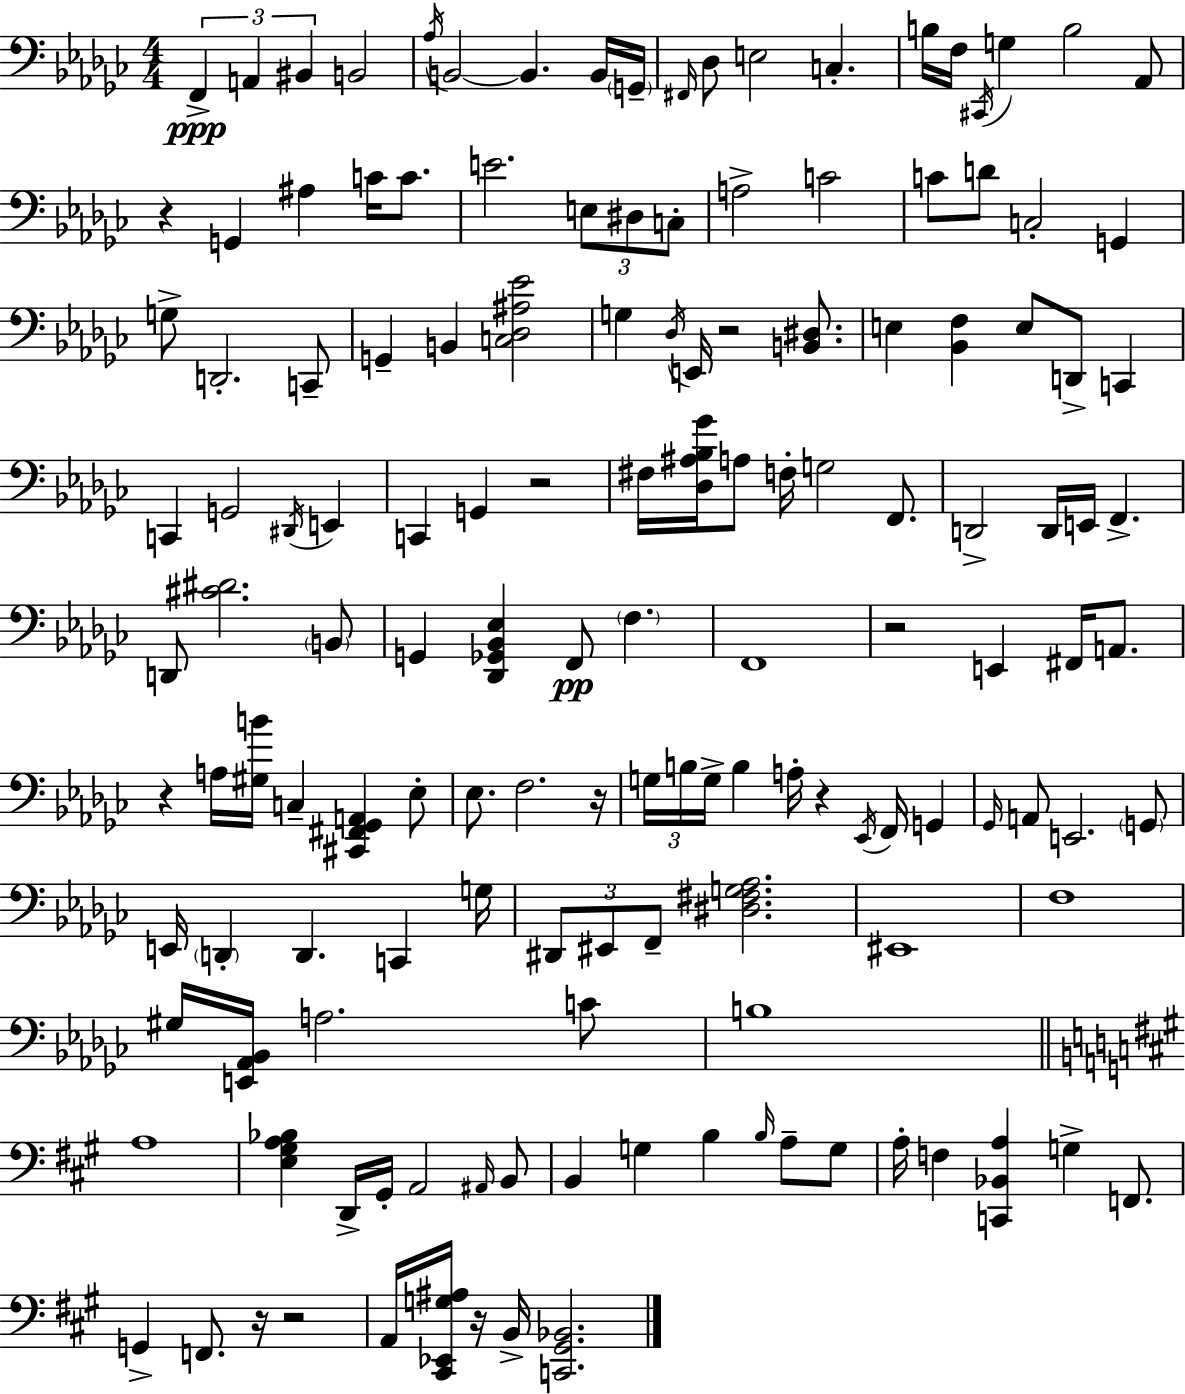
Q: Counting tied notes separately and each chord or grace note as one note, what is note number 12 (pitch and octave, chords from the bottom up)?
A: E3